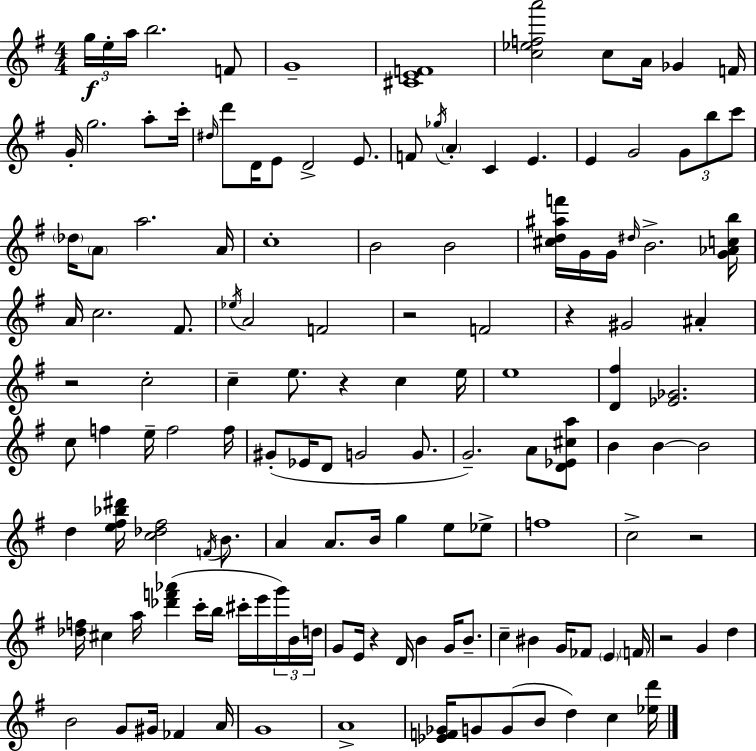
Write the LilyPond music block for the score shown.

{
  \clef treble
  \numericTimeSignature
  \time 4/4
  \key e \minor
  \tuplet 3/2 { g''16\f e''16-. a''16 } b''2. f'8 | g'1-- | <cis' e' f'>1 | <c'' ees'' f'' a'''>2 c''8 a'16 ges'4 f'16 | \break g'16-. g''2. a''8-. c'''16-. | \grace { dis''16 } d'''8 d'16 e'8 d'2-> e'8. | f'8 \acciaccatura { ges''16 } \parenthesize a'4-. c'4 e'4. | e'4 g'2 \tuplet 3/2 { g'8 b''8 c'''8 } | \break \parenthesize des''16 \parenthesize a'8 a''2. a'16 | c''1-. | b'2 b'2 | <cis'' d'' ais'' f'''>16 g'16 g'16 \grace { dis''16 } b'2.-> <g' aes' c'' b''>16 | \break a'16 c''2. fis'8. | \acciaccatura { ees''16 } a'2 f'2 | r2 f'2 | r4 gis'2 ais'4-. | \break r2 c''2-. | c''4-- e''8. r4 c''4 e''16 | e''1 | <d' fis''>4 <ees' ges'>2. | \break c''8 f''4 e''16-- f''2 f''16 | gis'8-.( ees'16 d'8 g'2 g'8. | g'2.--) a'8 <d' ees' cis'' a''>8 | b'4 b'4~ b'2 | \break d''4 <e'' fis'' bes'' dis'''>16 <c'' des'' fis''>2 \acciaccatura { f'16 } b'8. | a'4 a'8. b'16 g''4 e''8 ees''8-> | f''1 | c''2-> r2 | \break <des'' f''>16 cis''4 a''16 <des''' f''' aes'''>4( c'''16-. b''16 cis'''16-. e'''16 \tuplet 3/2 { g'''16) b'16 d''16 } | g'8 e'16 r4 d'16 b'4 g'16 b'8.-- | c''4-- bis'4 g'16 fes'8 \parenthesize e'4 \parenthesize f'16 | r2 g'4 d''4 | \break b'2 g'8 gis'16 fes'4 a'16 | g'1 | a'1-> | <ees' f' ges'>16 g'8 g'8( b'8 d''4) c''4 <ees'' d'''>16 | \break \bar "|."
}